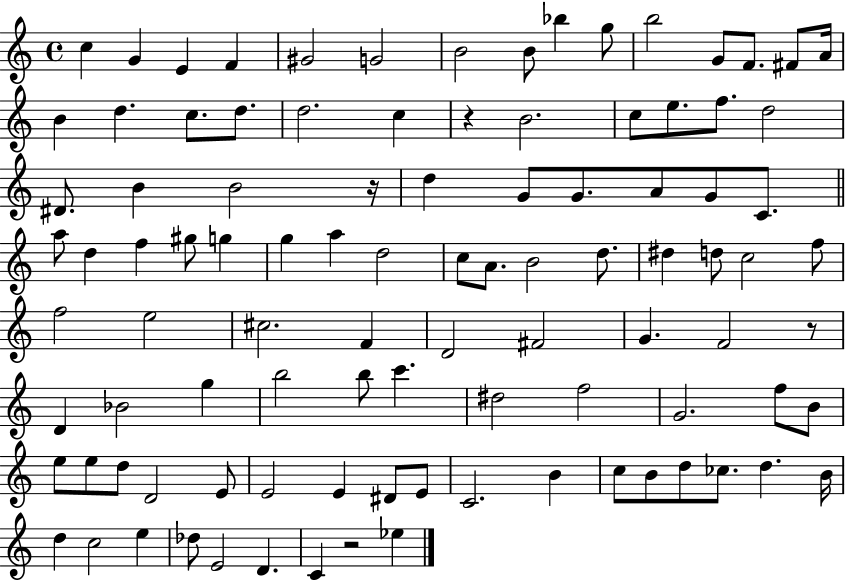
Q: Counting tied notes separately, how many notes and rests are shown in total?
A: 99